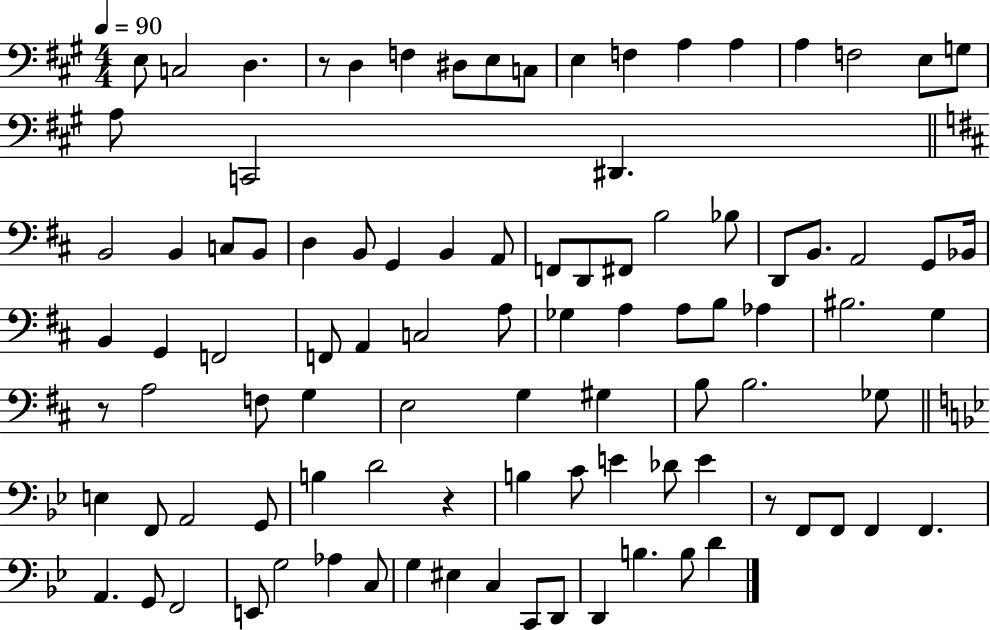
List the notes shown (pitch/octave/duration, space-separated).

E3/e C3/h D3/q. R/e D3/q F3/q D#3/e E3/e C3/e E3/q F3/q A3/q A3/q A3/q F3/h E3/e G3/e A3/e C2/h D#2/q. B2/h B2/q C3/e B2/e D3/q B2/e G2/q B2/q A2/e F2/e D2/e F#2/e B3/h Bb3/e D2/e B2/e. A2/h G2/e Bb2/s B2/q G2/q F2/h F2/e A2/q C3/h A3/e Gb3/q A3/q A3/e B3/e Ab3/q B#3/h. G3/q R/e A3/h F3/e G3/q E3/h G3/q G#3/q B3/e B3/h. Gb3/e E3/q F2/e A2/h G2/e B3/q D4/h R/q B3/q C4/e E4/q Db4/e E4/q R/e F2/e F2/e F2/q F2/q. A2/q. G2/e F2/h E2/e G3/h Ab3/q C3/e G3/q E#3/q C3/q C2/e D2/e D2/q B3/q. B3/e D4/q